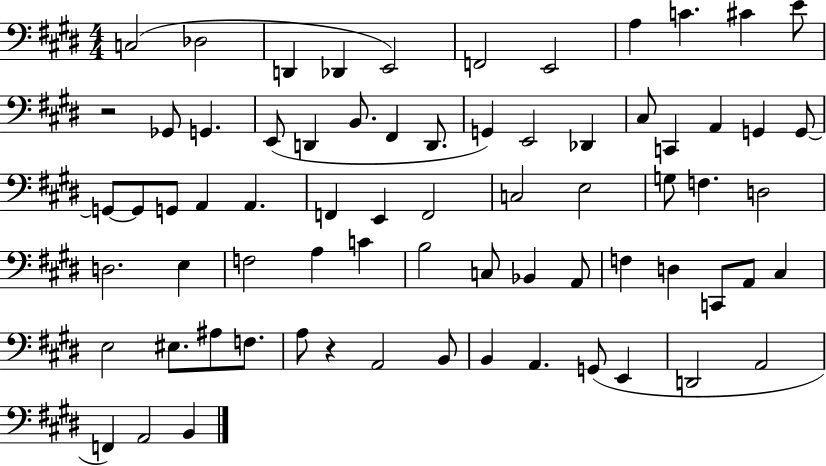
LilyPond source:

{
  \clef bass
  \numericTimeSignature
  \time 4/4
  \key e \major
  c2( des2 | d,4 des,4 e,2) | f,2 e,2 | a4 c'4. cis'4 e'8 | \break r2 ges,8 g,4. | e,8( d,4 b,8. fis,4 d,8. | g,4) e,2 des,4 | cis8 c,4 a,4 g,4 g,8~ | \break g,8~ g,8 g,8 a,4 a,4. | f,4 e,4 f,2 | c2 e2 | g8 f4. d2 | \break d2. e4 | f2 a4 c'4 | b2 c8 bes,4 a,8 | f4 d4 c,8 a,8 cis4 | \break e2 eis8. ais8 f8. | a8 r4 a,2 b,8 | b,4 a,4. g,8( e,4 | d,2 a,2 | \break f,4) a,2 b,4 | \bar "|."
}